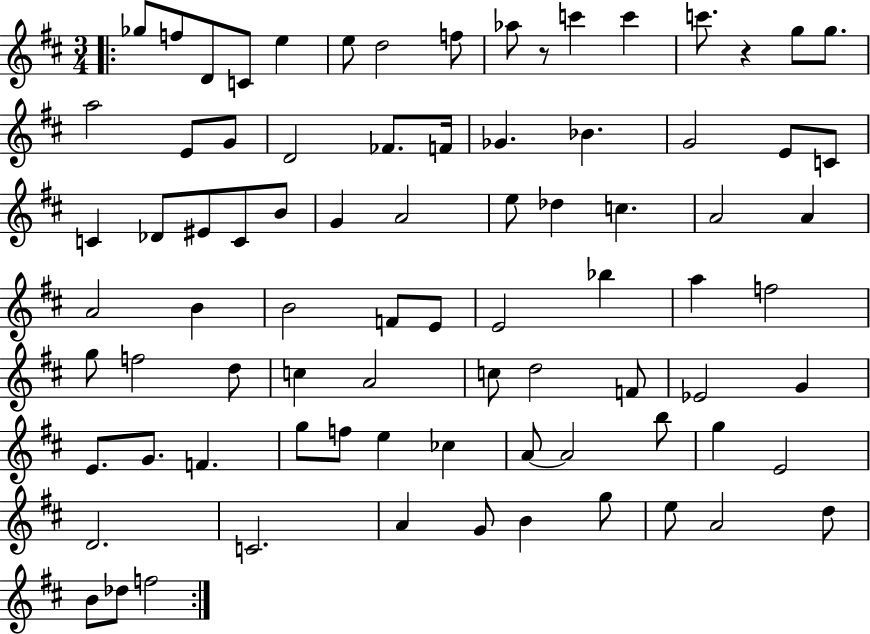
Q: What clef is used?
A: treble